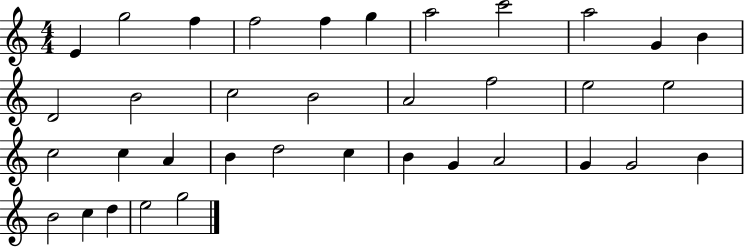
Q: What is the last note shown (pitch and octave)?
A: G5